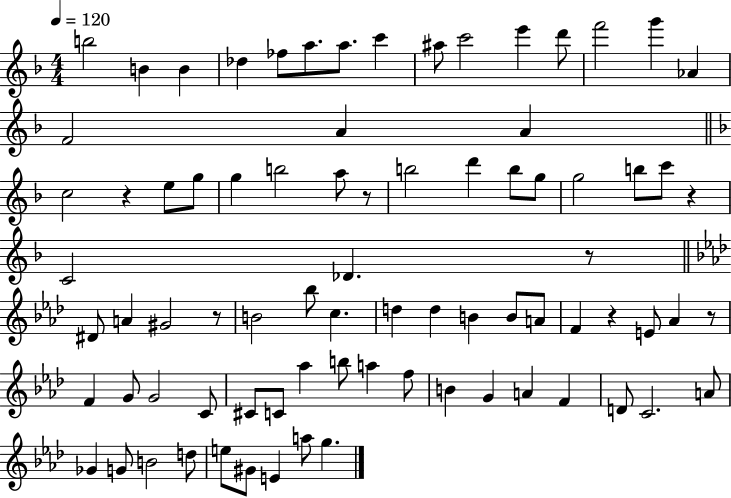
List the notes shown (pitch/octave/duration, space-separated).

B5/h B4/q B4/q Db5/q Fb5/e A5/e. A5/e. C6/q A#5/e C6/h E6/q D6/e F6/h G6/q Ab4/q F4/h A4/q A4/q C5/h R/q E5/e G5/e G5/q B5/h A5/e R/e B5/h D6/q B5/e G5/e G5/h B5/e C6/e R/q C4/h Db4/q. R/e D#4/e A4/q G#4/h R/e B4/h Bb5/e C5/q. D5/q D5/q B4/q B4/e A4/e F4/q R/q E4/e Ab4/q R/e F4/q G4/e G4/h C4/e C#4/e C4/e Ab5/q B5/e A5/q F5/e B4/q G4/q A4/q F4/q D4/e C4/h. A4/e Gb4/q G4/e B4/h D5/e E5/e G#4/e E4/q A5/e G5/q.